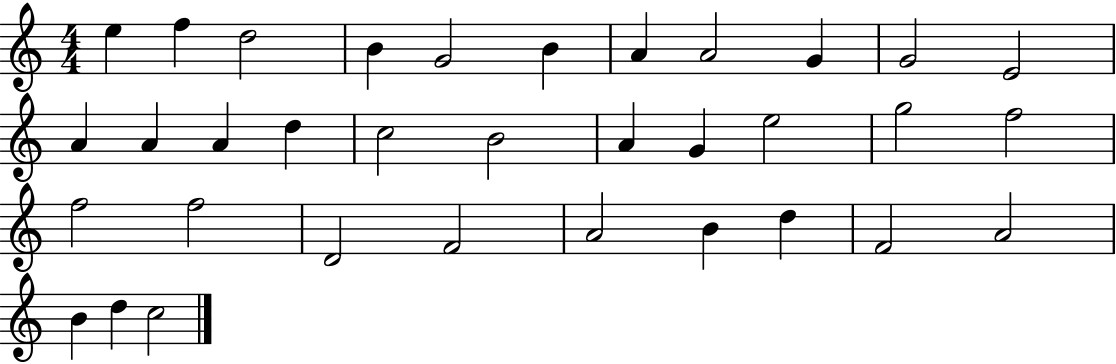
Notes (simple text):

E5/q F5/q D5/h B4/q G4/h B4/q A4/q A4/h G4/q G4/h E4/h A4/q A4/q A4/q D5/q C5/h B4/h A4/q G4/q E5/h G5/h F5/h F5/h F5/h D4/h F4/h A4/h B4/q D5/q F4/h A4/h B4/q D5/q C5/h